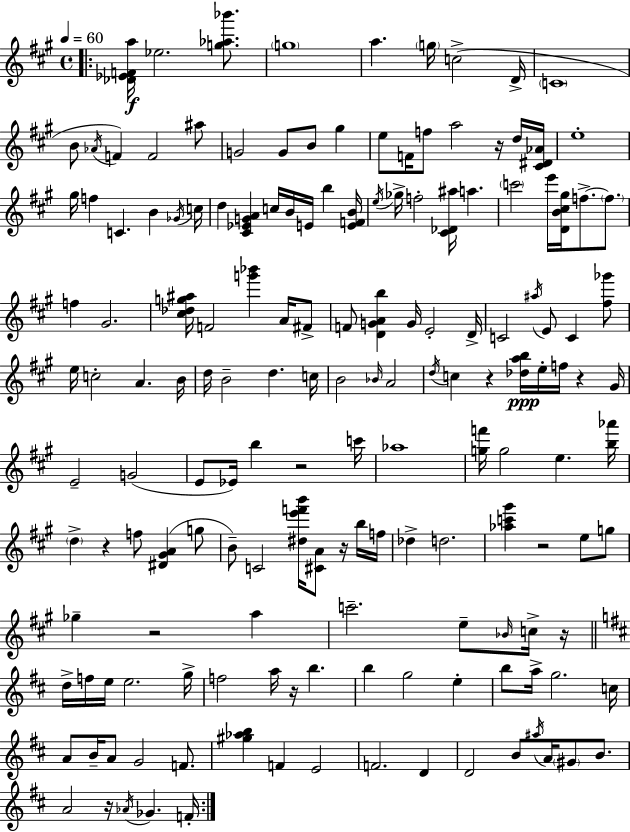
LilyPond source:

{
  \clef treble
  \time 4/4
  \defaultTimeSignature
  \key a \major
  \tempo 4 = 60
  \repeat volta 2 { \bar ".|:" <des' ees' f' a''>16\f ees''2. <g'' aes'' bes'''>8. | \parenthesize g''1 | a''4. \parenthesize g''16 c''2->( d'16-> | \parenthesize c'1 | \break b'8 \acciaccatura { aes'16 } f'4) f'2 ais''8 | g'2 g'8 b'8 gis''4 | e''8 f'16 f''8 a''2 r16 d''16 <cis' dis' aes'>16 | e''1-. | \break gis''16 f''4 c'4. b'4 \acciaccatura { ges'16 } c''16 | d''4 <cis' ees' g' a'>4 c''16 b'16 e'16 b''4 <e' f' b'>16 | \acciaccatura { e''16 } ges''16-> f''2-. <cis' des' ais''>16 a''4. | \parenthesize c'''2 e'''16 <d' b' cis'' gis''>16 f''8.->~ \parenthesize f''8. | \break f''4 gis'2. | <cis'' des'' g'' ais''>16 f'2 <g''' bes'''>4 a'16 fis'8-> | f'8 <d' g' a' b''>4 g'16 e'2-. d'16-> | c'2 \acciaccatura { ais''16 } e'8 c'4 <fis'' ges'''>8 | \break e''16 c''2-. a'4. b'16 | d''16 b'2-- d''4. c''16 | b'2 \grace { bes'16 } a'2 | \acciaccatura { d''16 } c''4 r4 <des'' a'' b''>16\ppp e''16-. f''16 r4 gis'16 | \break e'2-- g'2( | e'8 ees'16) b''4 r2 c'''16 | aes''1 | <g'' f'''>16 g''2 e''4. <b'' aes'''>16 | \break \parenthesize d''4-> r4 f''8 <dis' gis' a'>4( g''8 | b'8--) c'2 <dis'' e''' f''' b'''>16 <cis' a'>8 r16 b''16 f''16 | des''4-> d''2. | <aes'' c''' gis'''>4 r2 e''8 g''8 | \break ges''4-- r2 a''4 | c'''2.-- e''8-- \grace { bes'16 } c''16-> r16 | \bar "||" \break \key d \major d''16-> f''16 e''16 e''2. g''16-> | f''2 a''16 r16 b''4. | b''4 g''2 e''4-. | b''8 a''16-> g''2. c''16 | \break a'8 b'16-- a'8 g'2 f'8. | <gis'' aes'' b''>4 f'4 e'2 | f'2. d'4 | d'2 b'8 \acciaccatura { ais''16 } a'16 \parenthesize gis'8 b'8. | \break a'2 r16 \acciaccatura { aes'16 } ges'4. f'16-. | }
}